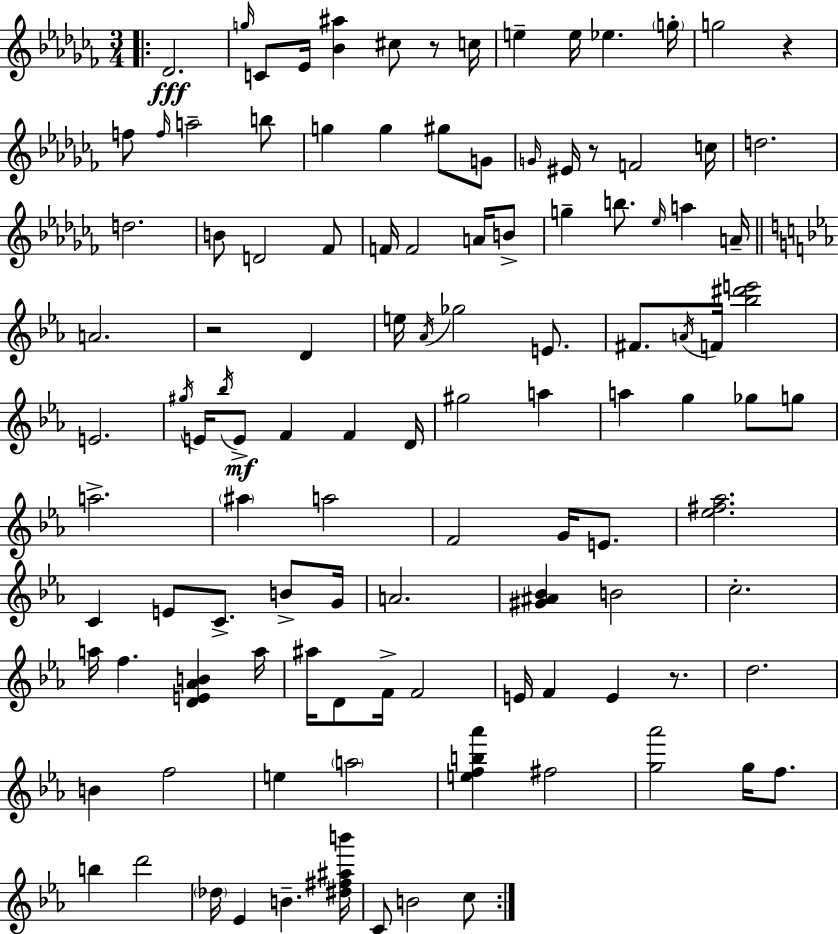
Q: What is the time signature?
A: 3/4